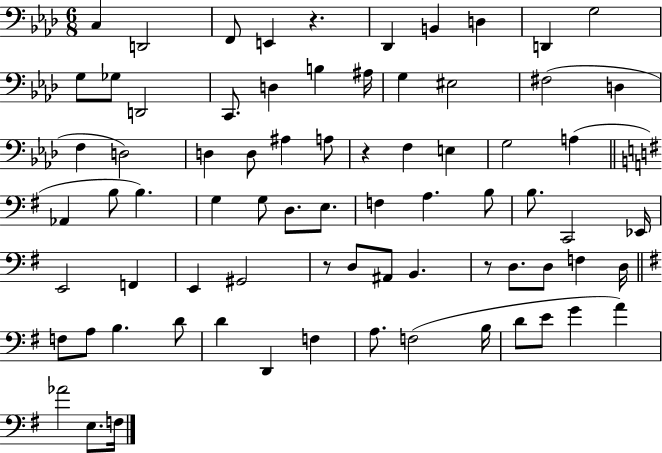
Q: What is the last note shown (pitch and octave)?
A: F3